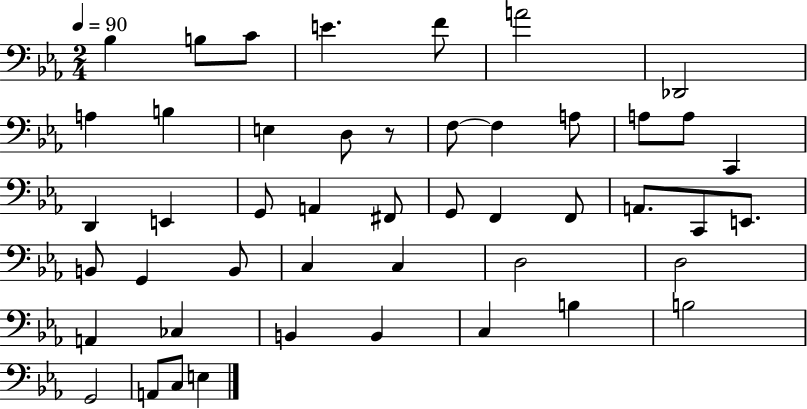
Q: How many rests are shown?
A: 1